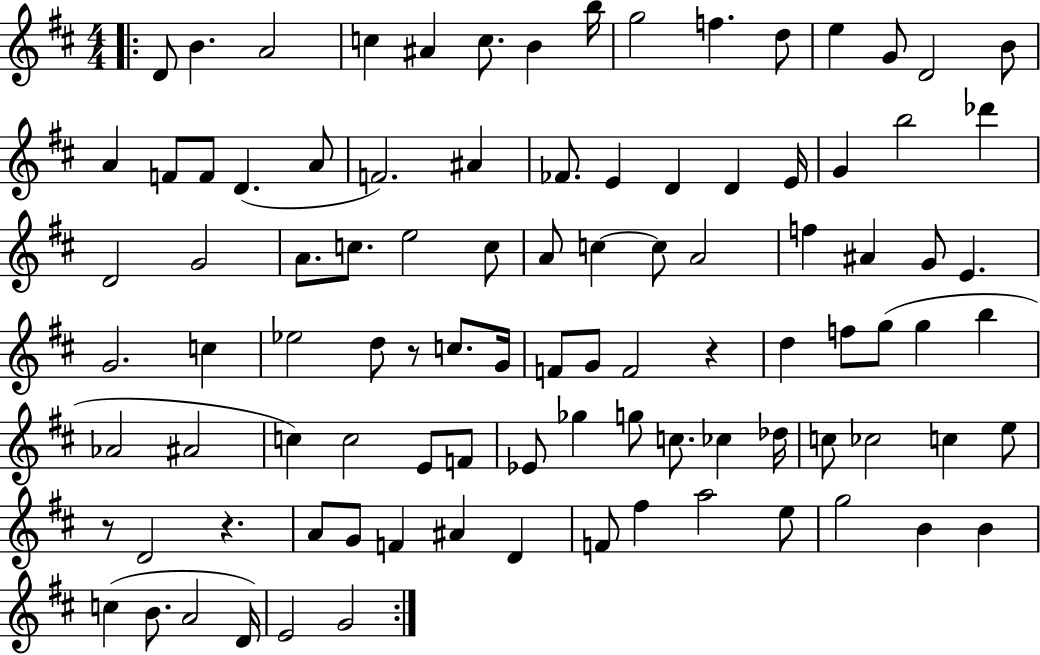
D4/e B4/q. A4/h C5/q A#4/q C5/e. B4/q B5/s G5/h F5/q. D5/e E5/q G4/e D4/h B4/e A4/q F4/e F4/e D4/q. A4/e F4/h. A#4/q Fb4/e. E4/q D4/q D4/q E4/s G4/q B5/h Db6/q D4/h G4/h A4/e. C5/e. E5/h C5/e A4/e C5/q C5/e A4/h F5/q A#4/q G4/e E4/q. G4/h. C5/q Eb5/h D5/e R/e C5/e. G4/s F4/e G4/e F4/h R/q D5/q F5/e G5/e G5/q B5/q Ab4/h A#4/h C5/q C5/h E4/e F4/e Eb4/e Gb5/q G5/e C5/e. Cb5/q Db5/s C5/e Cb5/h C5/q E5/e R/e D4/h R/q. A4/e G4/e F4/q A#4/q D4/q F4/e F#5/q A5/h E5/e G5/h B4/q B4/q C5/q B4/e. A4/h D4/s E4/h G4/h